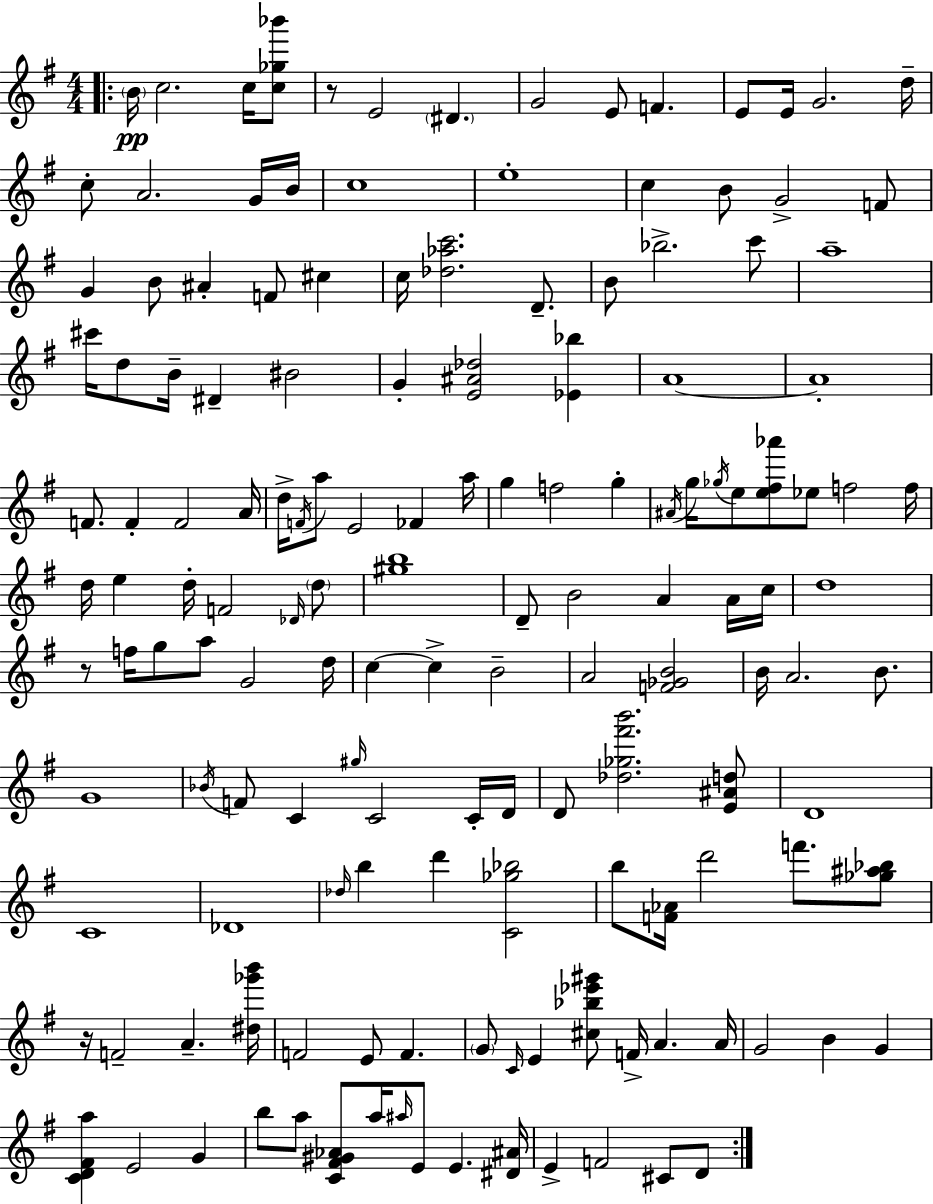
B4/s C5/h. C5/s [C5,Gb5,Bb6]/e R/e E4/h D#4/q. G4/h E4/e F4/q. E4/e E4/s G4/h. D5/s C5/e A4/h. G4/s B4/s C5/w E5/w C5/q B4/e G4/h F4/e G4/q B4/e A#4/q F4/e C#5/q C5/s [Db5,Ab5,C6]/h. D4/e. B4/e Bb5/h. C6/e A5/w C#6/s D5/e B4/s D#4/q B#4/h G4/q [E4,A#4,Db5]/h [Eb4,Bb5]/q A4/w A4/w F4/e. F4/q F4/h A4/s D5/s {F4/s} A5/e E4/h Fb4/q A5/s G5/q F5/h G5/q {A#4/s} G5/s {Gb5/s} E5/e [E5,F#5,Ab6]/e Eb5/e F5/h F5/s D5/s E5/q D5/s F4/h {Db4/s} D5/e [G#5,B5]/w D4/e B4/h A4/q A4/s C5/s D5/w R/e F5/s G5/e A5/e G4/h D5/s C5/q C5/q B4/h A4/h [F4,Gb4,B4]/h B4/s A4/h. B4/e. G4/w {Bb4/s} F4/e C4/q {G#5/s} C4/h C4/s D4/s D4/e [Db5,Gb5,F#6,B6]/h. [E4,A#4,D5]/e D4/w C4/w Db4/w {Db5/s} B5/q D6/q [C4,Gb5,Bb5]/h B5/e [F4,Ab4]/s D6/h F6/e. [Gb5,A#5,Bb5]/e R/s F4/h A4/q. [D#5,Gb6,B6]/s F4/h E4/e F4/q. G4/e {C4/s} E4/q [C#5,Bb5,Eb6,G#6]/e F4/s A4/q. A4/s G4/h B4/q G4/q [C4,D4,F#4,A5]/q E4/h G4/q B5/e A5/e [C4,F#4,G#4,Ab4]/e A5/s {A#5/s} E4/e E4/q. [D#4,A#4]/s E4/q F4/h C#4/e D4/e